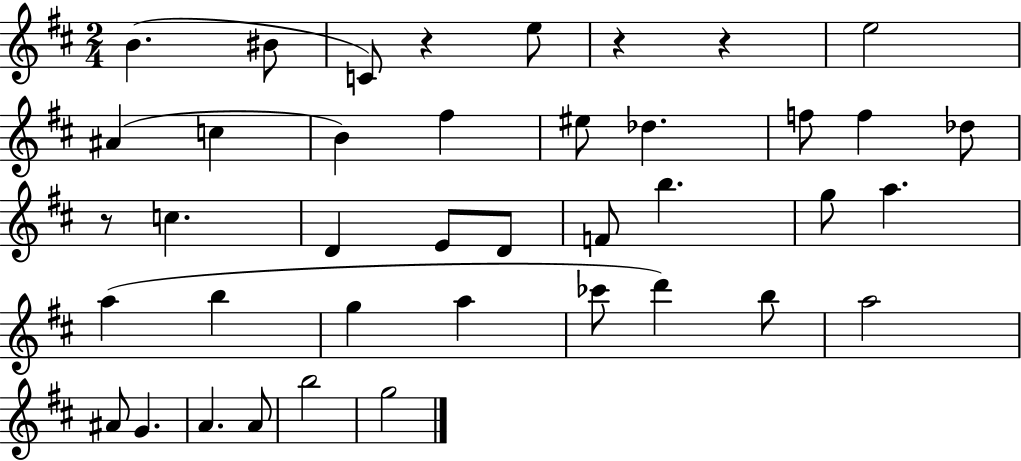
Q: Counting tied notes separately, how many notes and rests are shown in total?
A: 40